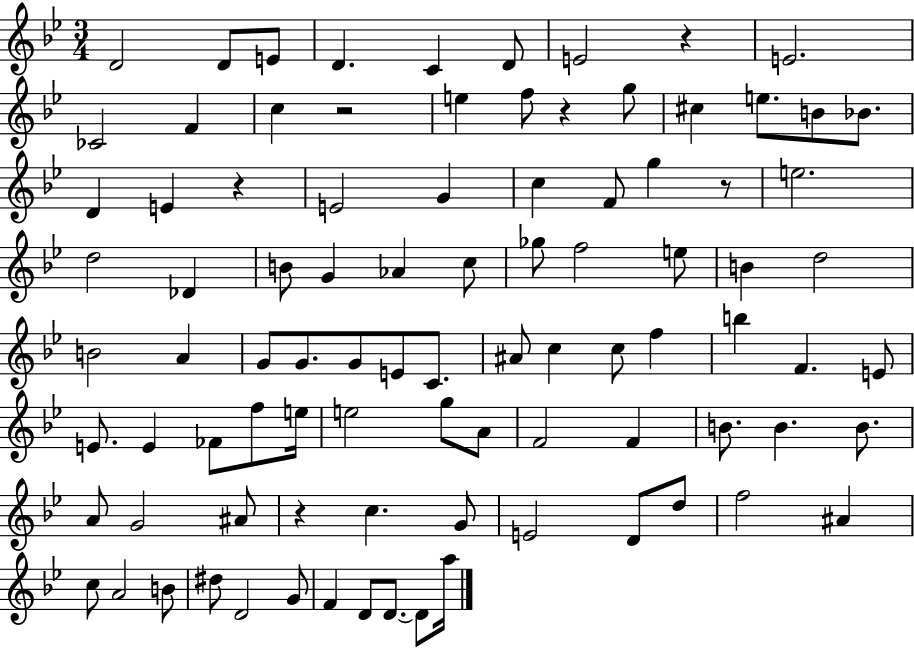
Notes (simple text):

D4/h D4/e E4/e D4/q. C4/q D4/e E4/h R/q E4/h. Cb4/h F4/q C5/q R/h E5/q F5/e R/q G5/e C#5/q E5/e. B4/e Bb4/e. D4/q E4/q R/q E4/h G4/q C5/q F4/e G5/q R/e E5/h. D5/h Db4/q B4/e G4/q Ab4/q C5/e Gb5/e F5/h E5/e B4/q D5/h B4/h A4/q G4/e G4/e. G4/e E4/e C4/e. A#4/e C5/q C5/e F5/q B5/q F4/q. E4/e E4/e. E4/q Fb4/e F5/e E5/s E5/h G5/e A4/e F4/h F4/q B4/e. B4/q. B4/e. A4/e G4/h A#4/e R/q C5/q. G4/e E4/h D4/e D5/e F5/h A#4/q C5/e A4/h B4/e D#5/e D4/h G4/e F4/q D4/e D4/e. D4/e A5/s